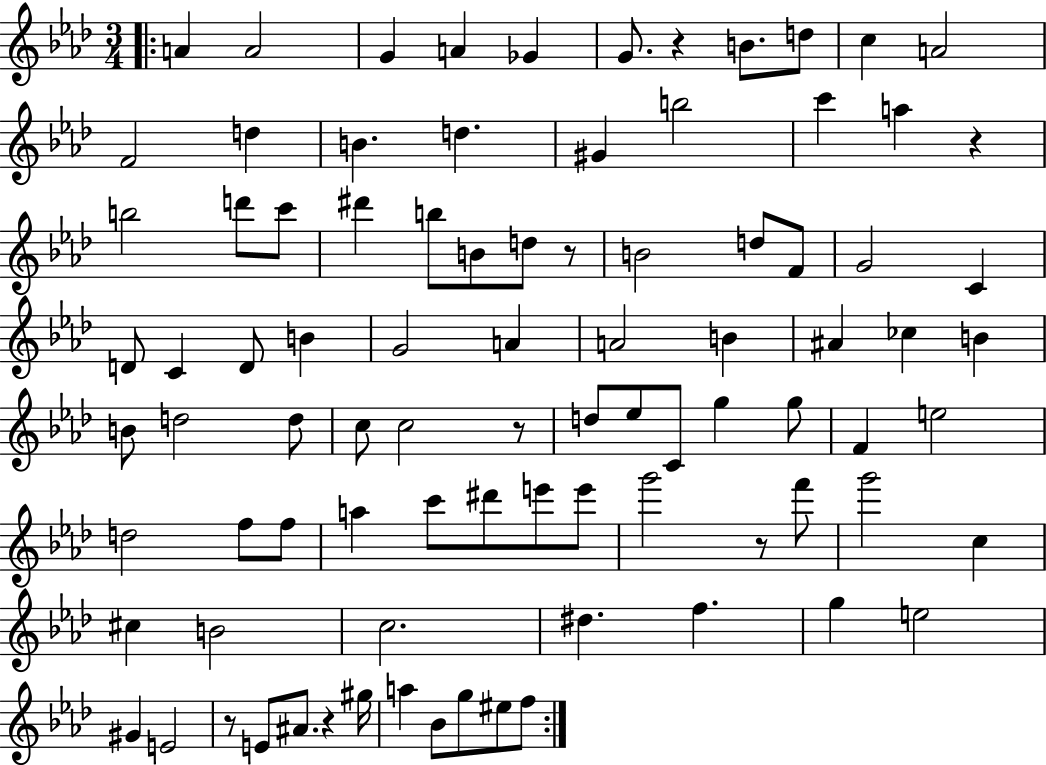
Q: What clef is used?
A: treble